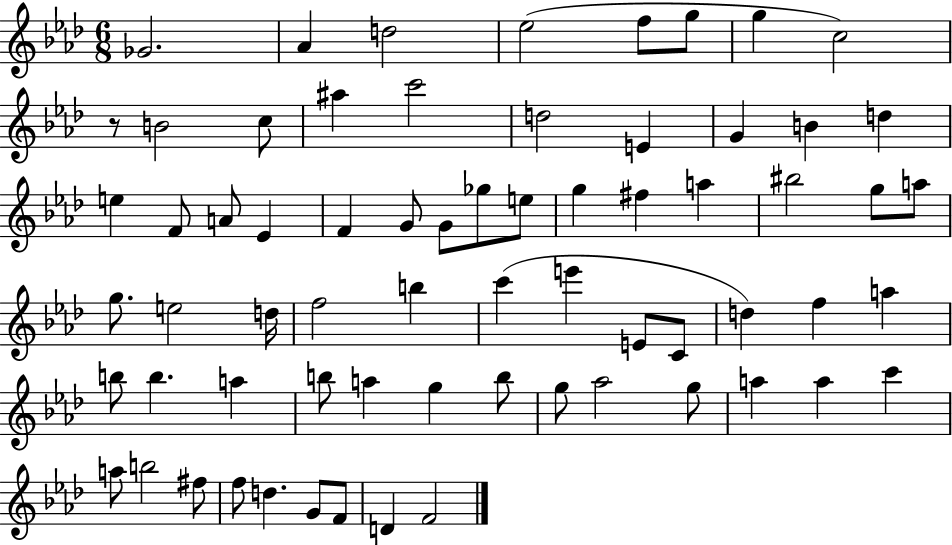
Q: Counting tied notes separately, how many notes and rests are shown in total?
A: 67